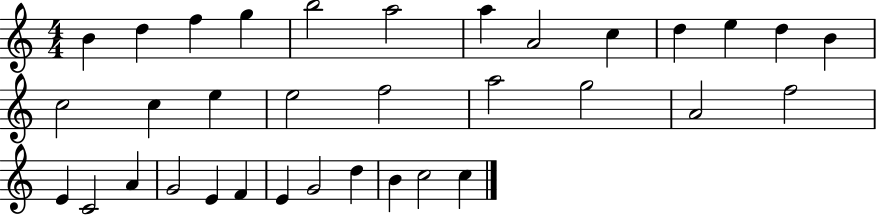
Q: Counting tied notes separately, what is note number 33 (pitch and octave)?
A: C5